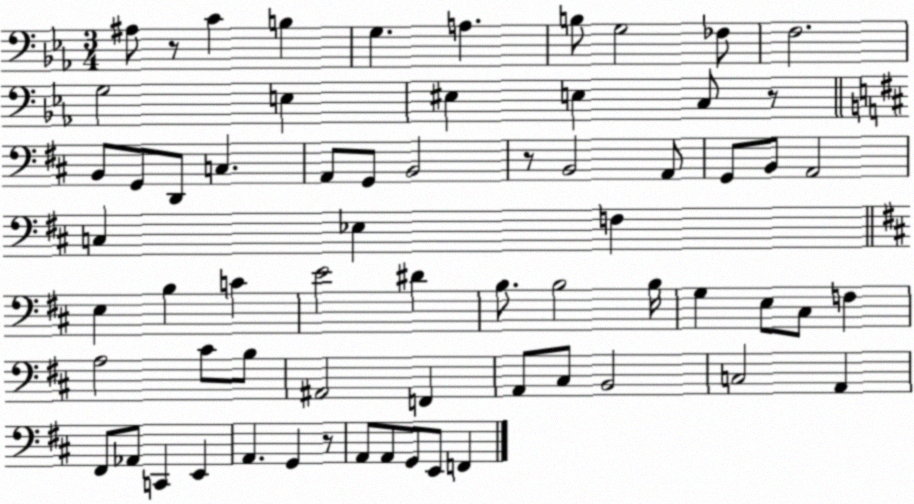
X:1
T:
M:3/4
L:1/8
K:Eb clef=bass
^A, z C2 =B,2 | G,3 =A,3 | =B, G,4 _F, | F,6 |
G,4 =E,2 | ^E,2 =E,2 C, z ||
K:Bm clef=bass
B,, G,, D,, =C,3 | A,, G,, B,,4 | z B,,4 A,, | G,, B,, A,,4 |
=C,2 _E,2 =F,2 ||
K:D clef=bass
E,2 B,2 =C2 | E4 ^D2 | B,3/2 B,4 B,/2 | G,2 E, C, =F,2 |
A,4 C B, | ^A,,4 =F,,2 | A,, C, B,,4 | =C,4 A,,2 |
F,, _A,, =C,,2 E,,2 | A,,3 G,,2 z | A,, A,, G,, E,, =F,,2 |]